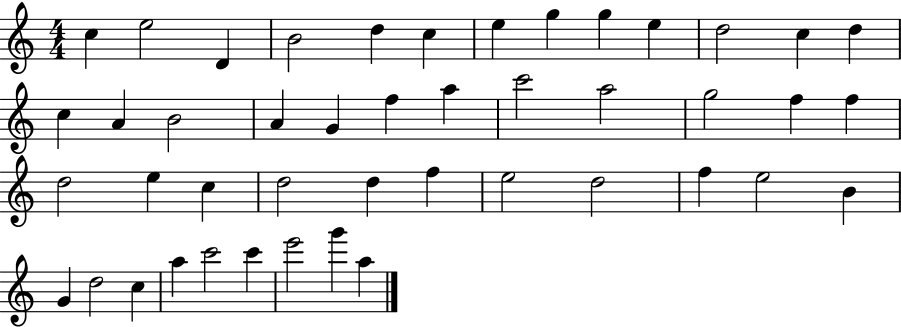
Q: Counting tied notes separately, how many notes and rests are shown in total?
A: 45